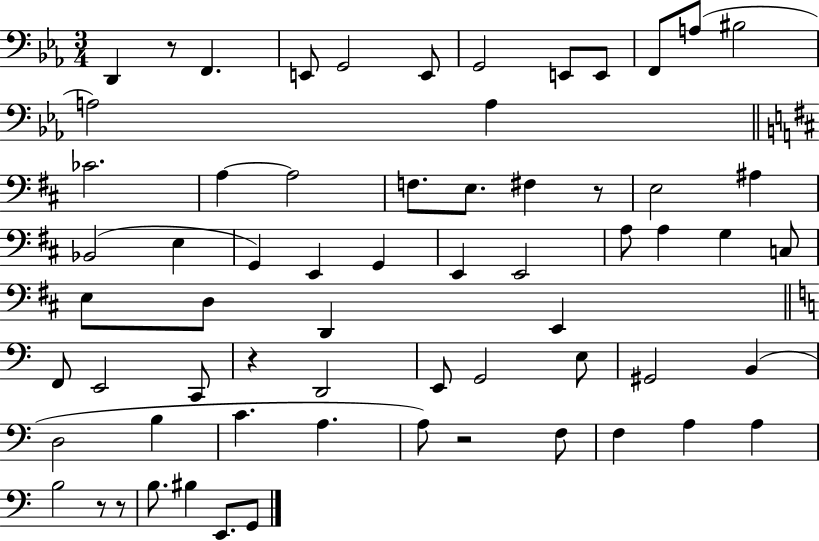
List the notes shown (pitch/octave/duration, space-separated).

D2/q R/e F2/q. E2/e G2/h E2/e G2/h E2/e E2/e F2/e A3/e B#3/h A3/h A3/q Cb4/h. A3/q A3/h F3/e. E3/e. F#3/q R/e E3/h A#3/q Bb2/h E3/q G2/q E2/q G2/q E2/q E2/h A3/e A3/q G3/q C3/e E3/e D3/e D2/q E2/q F2/e E2/h C2/e R/q D2/h E2/e G2/h E3/e G#2/h B2/q D3/h B3/q C4/q. A3/q. A3/e R/h F3/e F3/q A3/q A3/q B3/h R/e R/e B3/e. B#3/q E2/e. G2/e